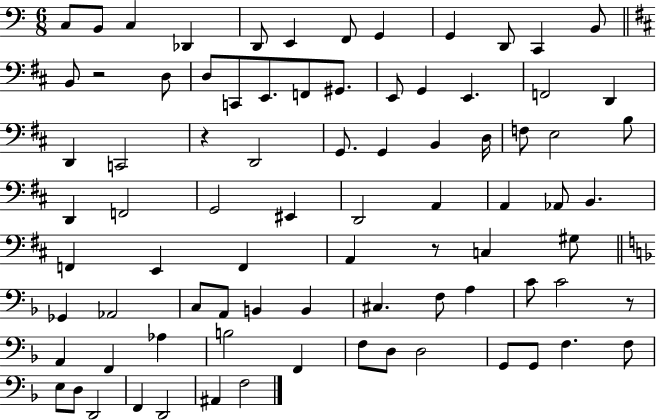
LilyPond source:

{
  \clef bass
  \numericTimeSignature
  \time 6/8
  \key c \major
  c8 b,8 c4 des,4 | d,8 e,4 f,8 g,4 | g,4 d,8 c,4 b,8 | \bar "||" \break \key d \major b,8 r2 d8 | d8 c,8 e,8. f,8 gis,8. | e,8 g,4 e,4. | f,2 d,4 | \break d,4 c,2 | r4 d,2 | g,8. g,4 b,4 d16 | f8 e2 b8 | \break d,4 f,2 | g,2 eis,4 | d,2 a,4 | a,4 aes,8 b,4. | \break f,4 e,4 f,4 | a,4 r8 c4 gis8 | \bar "||" \break \key f \major ges,4 aes,2 | c8 a,8 b,4 b,4 | cis4. f8 a4 | c'8 c'2 r8 | \break a,4 f,4 aes4 | b2 f,4 | f8 d8 d2 | g,8 g,8 f4. f8 | \break e8 d8 d,2 | f,4 d,2 | ais,4 f2 | \bar "|."
}